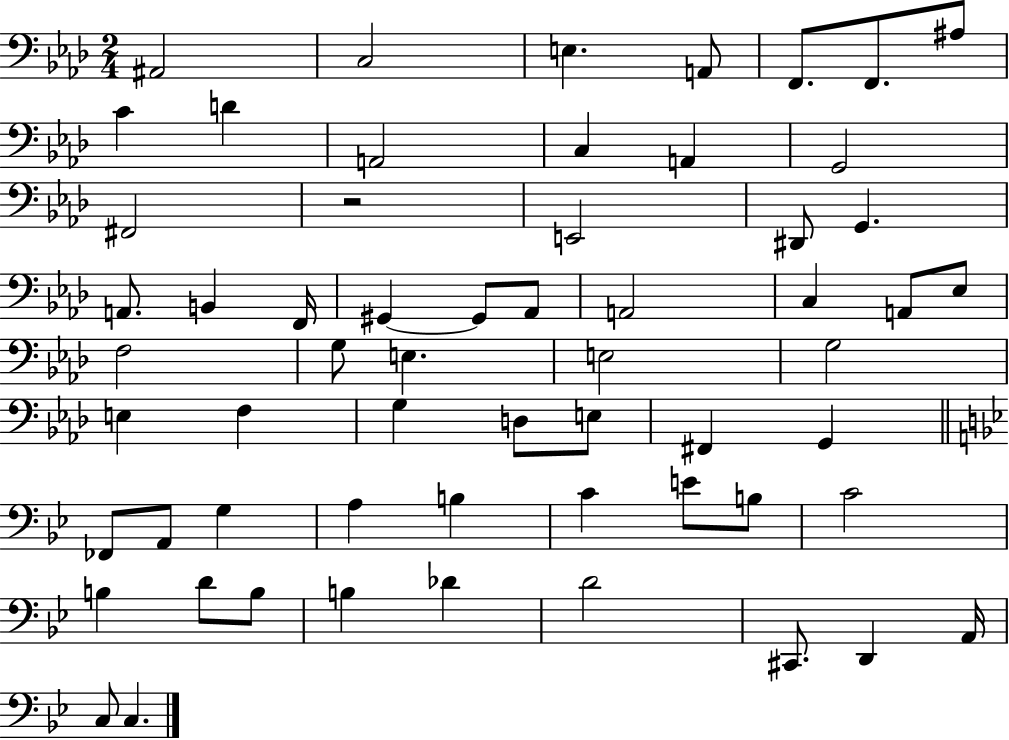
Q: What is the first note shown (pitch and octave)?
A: A#2